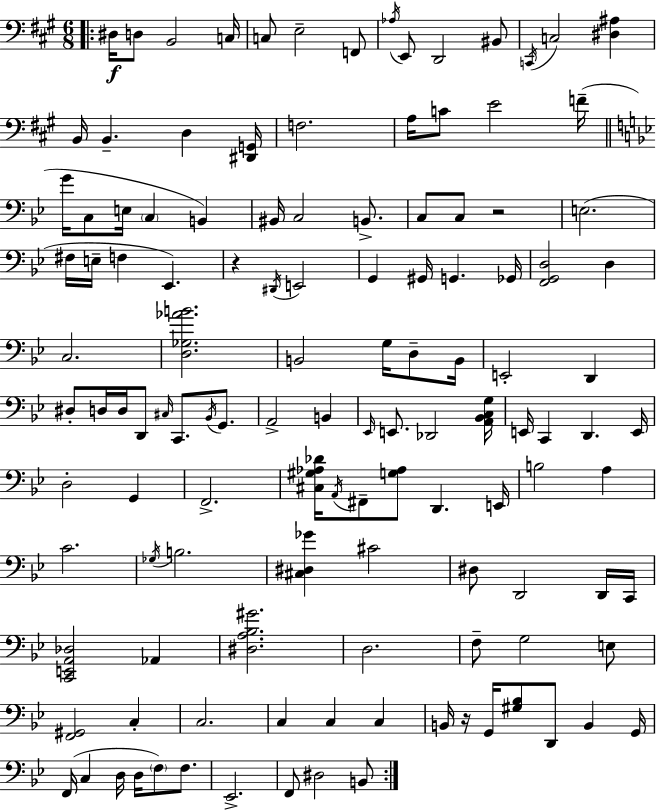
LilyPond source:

{
  \clef bass
  \numericTimeSignature
  \time 6/8
  \key a \major
  \repeat volta 2 { \bar ".|:" dis16\f d8 b,2 c16 | c8 e2-- f,8 | \acciaccatura { aes16 } e,8 d,2 bis,8 | \acciaccatura { c,16 } c2 <dis ais>4 | \break b,16 b,4.-- d4 <dis, g,>16 | f2. | a16 c'8 e'2 f'16--( | \bar "||" \break \key bes \major g'16 c8 e16 \parenthesize c4 b,4) | bis,16 c2 b,8.-> | c8 c8 r2 | e2.( | \break fis16 e16-- f4 ees,4.) | r4 \acciaccatura { dis,16 } e,2 | g,4 gis,16 g,4. ges,16 | <f, g, d>2 d4 | \break c2. | <d ges aes' b'>2. | b,2 g16 d8-- b,16 | e,2-. d,4 | \break dis8-. d16 d16 d,8 \grace { cis16 } c,8. \acciaccatura { bes,16 } g,8. | a,2-> b,4 | \grace { ees,16 } e,8. des,2 <a, bes, c g>16 | e,16 c,4 d,4. e,16 | \break d2-. g,4 | f,2.-> | <cis gis aes des'>16 \acciaccatura { a,16 } fis,8-- <g aes>8 d,4. e,16 | b2 a4 | \break c'2. | \acciaccatura { ges16 } b2. | <cis dis ges'>4 cis'2 | dis8 d,2 d,16 c,16 | \break <c, e, a, des>2 aes,4 | <dis a bes gis'>2. | d2. | f8-- g2 e8 | \break <f, gis,>2 c4-. | c2. | c4 c4 c4 | b,16 r16 g,16 <gis bes>8 d,8 b,4 g,16 | \break f,16( c4 d16 d16 \parenthesize f8) f8. | ees,2.-> | f,8 dis2 b,8 | }
}